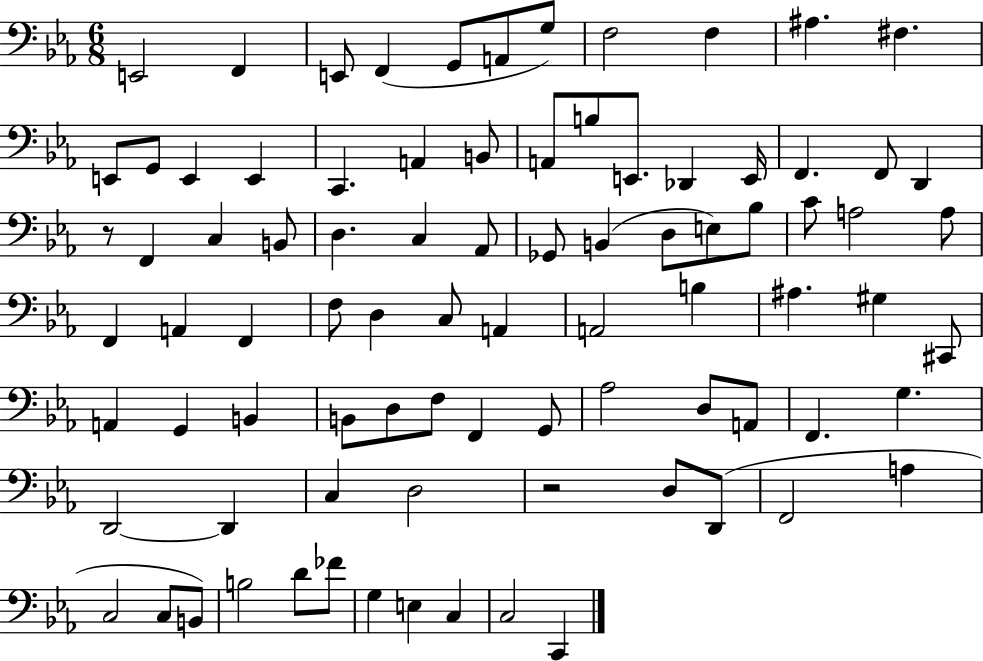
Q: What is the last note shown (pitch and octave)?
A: C2